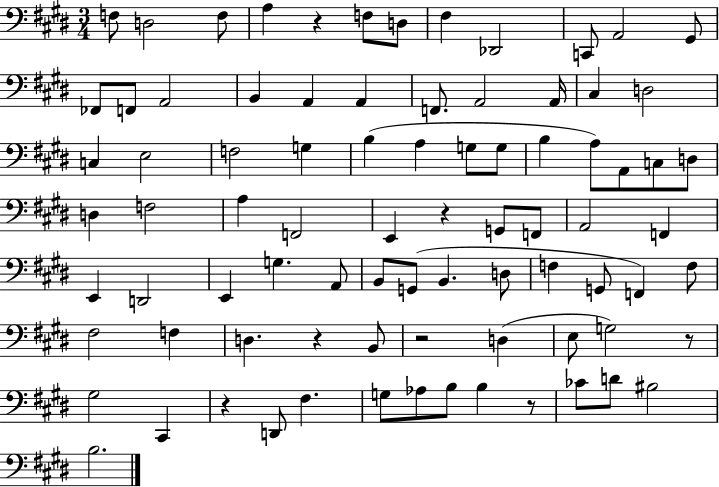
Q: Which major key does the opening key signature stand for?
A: E major